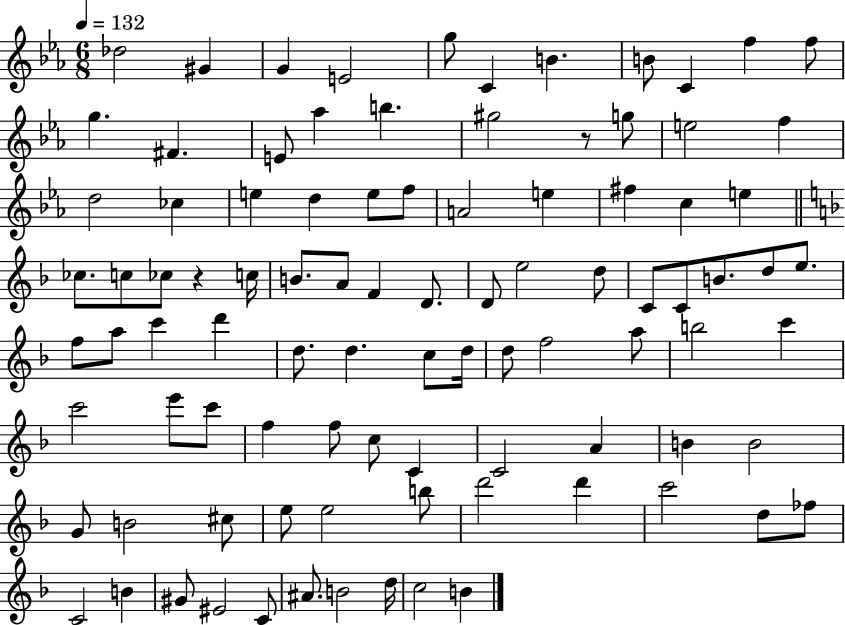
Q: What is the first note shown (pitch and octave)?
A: Db5